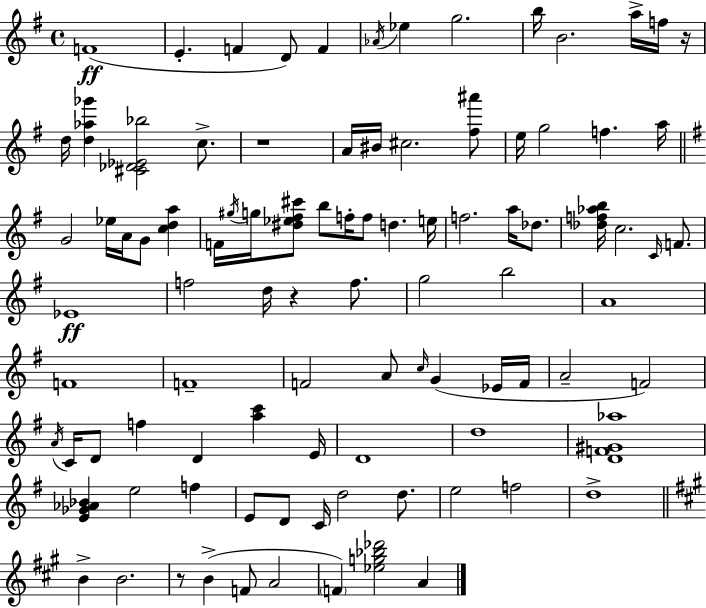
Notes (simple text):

F4/w E4/q. F4/q D4/e F4/q {Ab4/s} Eb5/q G5/h. B5/s B4/h. A5/s F5/s R/s D5/s [D5,Ab5,Gb6]/q [C#4,Db4,Eb4,Bb5]/h C5/e. R/w A4/s B#4/s C#5/h. [F#5,A#6]/e E5/s G5/h F5/q. A5/s G4/h Eb5/s A4/s G4/e [C5,D5,A5]/q F4/s {G#5/s} G5/s [D#5,Eb5,F#5,C#6]/e B5/e F5/s F5/e D5/q. E5/s F5/h. A5/s Db5/e. [Db5,F5,Ab5,B5]/s C5/h. {C4/s} F4/e. Eb4/w F5/h D5/s R/q F5/e. G5/h B5/h A4/w F4/w F4/w F4/h A4/e {C5/s} G4/q Eb4/s F4/s A4/h F4/h {A4/s} C4/s D4/e F5/q D4/q [A5,C6]/q E4/s D4/w D5/w [D4,F4,G#4,Ab5]/w [E4,Gb4,Ab4,Bb4]/q E5/h F5/q E4/e D4/e C4/s D5/h D5/e. E5/h F5/h D5/w B4/q B4/h. R/e B4/q F4/e A4/h F4/q [Eb5,G5,Bb5,Db6]/h A4/q